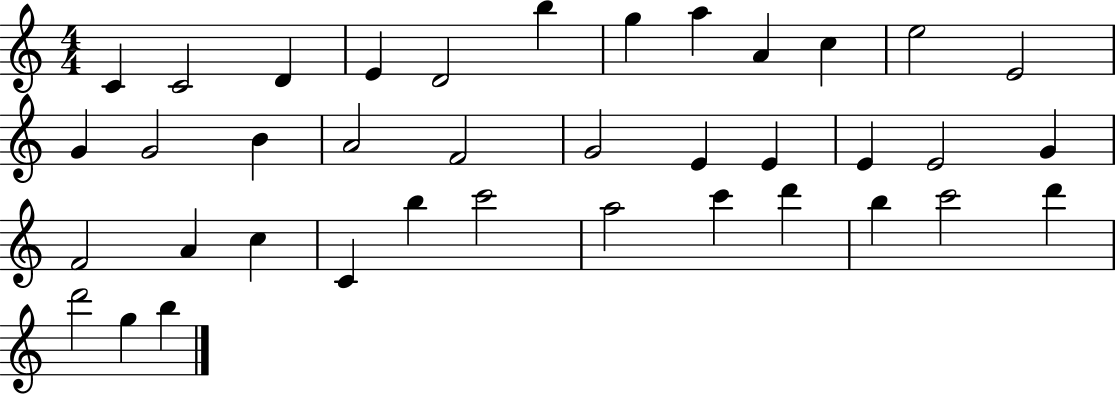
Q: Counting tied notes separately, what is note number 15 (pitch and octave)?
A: B4